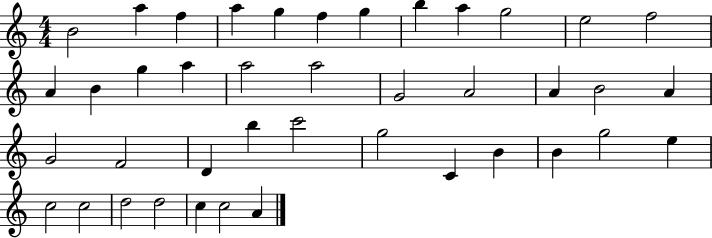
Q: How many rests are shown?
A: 0